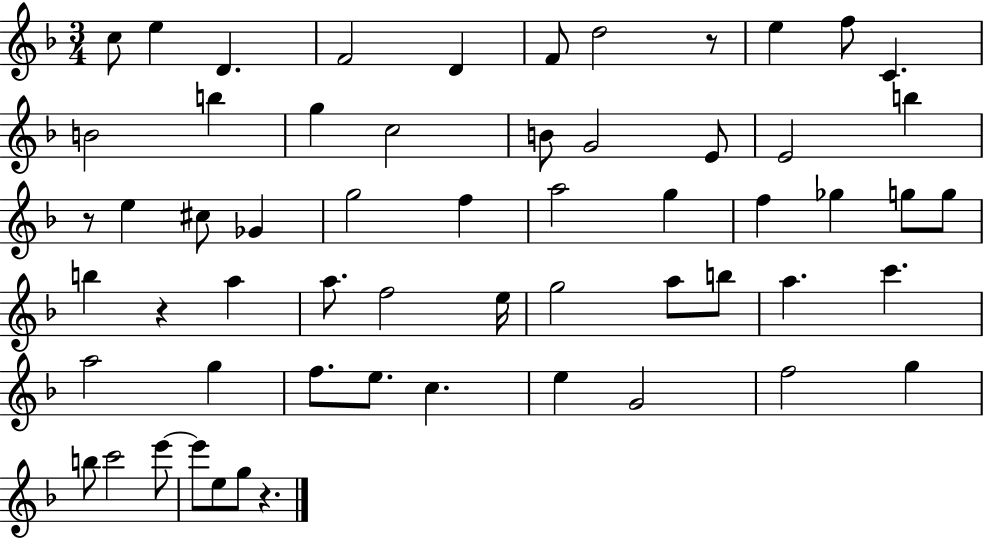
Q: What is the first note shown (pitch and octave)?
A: C5